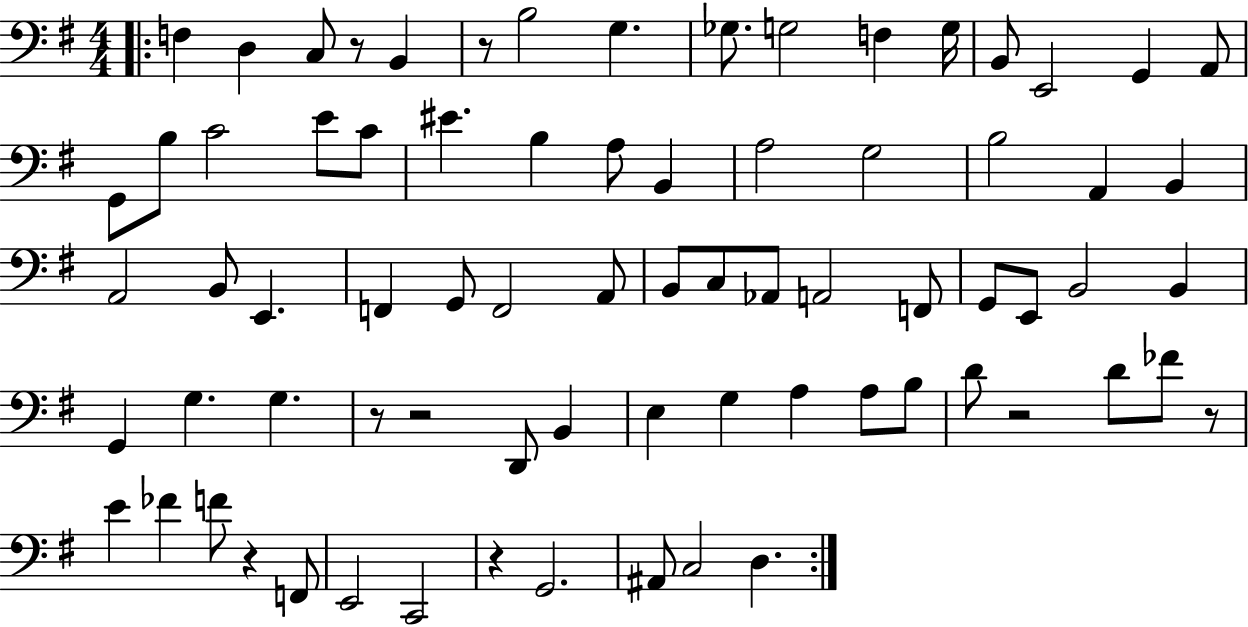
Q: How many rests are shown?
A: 8